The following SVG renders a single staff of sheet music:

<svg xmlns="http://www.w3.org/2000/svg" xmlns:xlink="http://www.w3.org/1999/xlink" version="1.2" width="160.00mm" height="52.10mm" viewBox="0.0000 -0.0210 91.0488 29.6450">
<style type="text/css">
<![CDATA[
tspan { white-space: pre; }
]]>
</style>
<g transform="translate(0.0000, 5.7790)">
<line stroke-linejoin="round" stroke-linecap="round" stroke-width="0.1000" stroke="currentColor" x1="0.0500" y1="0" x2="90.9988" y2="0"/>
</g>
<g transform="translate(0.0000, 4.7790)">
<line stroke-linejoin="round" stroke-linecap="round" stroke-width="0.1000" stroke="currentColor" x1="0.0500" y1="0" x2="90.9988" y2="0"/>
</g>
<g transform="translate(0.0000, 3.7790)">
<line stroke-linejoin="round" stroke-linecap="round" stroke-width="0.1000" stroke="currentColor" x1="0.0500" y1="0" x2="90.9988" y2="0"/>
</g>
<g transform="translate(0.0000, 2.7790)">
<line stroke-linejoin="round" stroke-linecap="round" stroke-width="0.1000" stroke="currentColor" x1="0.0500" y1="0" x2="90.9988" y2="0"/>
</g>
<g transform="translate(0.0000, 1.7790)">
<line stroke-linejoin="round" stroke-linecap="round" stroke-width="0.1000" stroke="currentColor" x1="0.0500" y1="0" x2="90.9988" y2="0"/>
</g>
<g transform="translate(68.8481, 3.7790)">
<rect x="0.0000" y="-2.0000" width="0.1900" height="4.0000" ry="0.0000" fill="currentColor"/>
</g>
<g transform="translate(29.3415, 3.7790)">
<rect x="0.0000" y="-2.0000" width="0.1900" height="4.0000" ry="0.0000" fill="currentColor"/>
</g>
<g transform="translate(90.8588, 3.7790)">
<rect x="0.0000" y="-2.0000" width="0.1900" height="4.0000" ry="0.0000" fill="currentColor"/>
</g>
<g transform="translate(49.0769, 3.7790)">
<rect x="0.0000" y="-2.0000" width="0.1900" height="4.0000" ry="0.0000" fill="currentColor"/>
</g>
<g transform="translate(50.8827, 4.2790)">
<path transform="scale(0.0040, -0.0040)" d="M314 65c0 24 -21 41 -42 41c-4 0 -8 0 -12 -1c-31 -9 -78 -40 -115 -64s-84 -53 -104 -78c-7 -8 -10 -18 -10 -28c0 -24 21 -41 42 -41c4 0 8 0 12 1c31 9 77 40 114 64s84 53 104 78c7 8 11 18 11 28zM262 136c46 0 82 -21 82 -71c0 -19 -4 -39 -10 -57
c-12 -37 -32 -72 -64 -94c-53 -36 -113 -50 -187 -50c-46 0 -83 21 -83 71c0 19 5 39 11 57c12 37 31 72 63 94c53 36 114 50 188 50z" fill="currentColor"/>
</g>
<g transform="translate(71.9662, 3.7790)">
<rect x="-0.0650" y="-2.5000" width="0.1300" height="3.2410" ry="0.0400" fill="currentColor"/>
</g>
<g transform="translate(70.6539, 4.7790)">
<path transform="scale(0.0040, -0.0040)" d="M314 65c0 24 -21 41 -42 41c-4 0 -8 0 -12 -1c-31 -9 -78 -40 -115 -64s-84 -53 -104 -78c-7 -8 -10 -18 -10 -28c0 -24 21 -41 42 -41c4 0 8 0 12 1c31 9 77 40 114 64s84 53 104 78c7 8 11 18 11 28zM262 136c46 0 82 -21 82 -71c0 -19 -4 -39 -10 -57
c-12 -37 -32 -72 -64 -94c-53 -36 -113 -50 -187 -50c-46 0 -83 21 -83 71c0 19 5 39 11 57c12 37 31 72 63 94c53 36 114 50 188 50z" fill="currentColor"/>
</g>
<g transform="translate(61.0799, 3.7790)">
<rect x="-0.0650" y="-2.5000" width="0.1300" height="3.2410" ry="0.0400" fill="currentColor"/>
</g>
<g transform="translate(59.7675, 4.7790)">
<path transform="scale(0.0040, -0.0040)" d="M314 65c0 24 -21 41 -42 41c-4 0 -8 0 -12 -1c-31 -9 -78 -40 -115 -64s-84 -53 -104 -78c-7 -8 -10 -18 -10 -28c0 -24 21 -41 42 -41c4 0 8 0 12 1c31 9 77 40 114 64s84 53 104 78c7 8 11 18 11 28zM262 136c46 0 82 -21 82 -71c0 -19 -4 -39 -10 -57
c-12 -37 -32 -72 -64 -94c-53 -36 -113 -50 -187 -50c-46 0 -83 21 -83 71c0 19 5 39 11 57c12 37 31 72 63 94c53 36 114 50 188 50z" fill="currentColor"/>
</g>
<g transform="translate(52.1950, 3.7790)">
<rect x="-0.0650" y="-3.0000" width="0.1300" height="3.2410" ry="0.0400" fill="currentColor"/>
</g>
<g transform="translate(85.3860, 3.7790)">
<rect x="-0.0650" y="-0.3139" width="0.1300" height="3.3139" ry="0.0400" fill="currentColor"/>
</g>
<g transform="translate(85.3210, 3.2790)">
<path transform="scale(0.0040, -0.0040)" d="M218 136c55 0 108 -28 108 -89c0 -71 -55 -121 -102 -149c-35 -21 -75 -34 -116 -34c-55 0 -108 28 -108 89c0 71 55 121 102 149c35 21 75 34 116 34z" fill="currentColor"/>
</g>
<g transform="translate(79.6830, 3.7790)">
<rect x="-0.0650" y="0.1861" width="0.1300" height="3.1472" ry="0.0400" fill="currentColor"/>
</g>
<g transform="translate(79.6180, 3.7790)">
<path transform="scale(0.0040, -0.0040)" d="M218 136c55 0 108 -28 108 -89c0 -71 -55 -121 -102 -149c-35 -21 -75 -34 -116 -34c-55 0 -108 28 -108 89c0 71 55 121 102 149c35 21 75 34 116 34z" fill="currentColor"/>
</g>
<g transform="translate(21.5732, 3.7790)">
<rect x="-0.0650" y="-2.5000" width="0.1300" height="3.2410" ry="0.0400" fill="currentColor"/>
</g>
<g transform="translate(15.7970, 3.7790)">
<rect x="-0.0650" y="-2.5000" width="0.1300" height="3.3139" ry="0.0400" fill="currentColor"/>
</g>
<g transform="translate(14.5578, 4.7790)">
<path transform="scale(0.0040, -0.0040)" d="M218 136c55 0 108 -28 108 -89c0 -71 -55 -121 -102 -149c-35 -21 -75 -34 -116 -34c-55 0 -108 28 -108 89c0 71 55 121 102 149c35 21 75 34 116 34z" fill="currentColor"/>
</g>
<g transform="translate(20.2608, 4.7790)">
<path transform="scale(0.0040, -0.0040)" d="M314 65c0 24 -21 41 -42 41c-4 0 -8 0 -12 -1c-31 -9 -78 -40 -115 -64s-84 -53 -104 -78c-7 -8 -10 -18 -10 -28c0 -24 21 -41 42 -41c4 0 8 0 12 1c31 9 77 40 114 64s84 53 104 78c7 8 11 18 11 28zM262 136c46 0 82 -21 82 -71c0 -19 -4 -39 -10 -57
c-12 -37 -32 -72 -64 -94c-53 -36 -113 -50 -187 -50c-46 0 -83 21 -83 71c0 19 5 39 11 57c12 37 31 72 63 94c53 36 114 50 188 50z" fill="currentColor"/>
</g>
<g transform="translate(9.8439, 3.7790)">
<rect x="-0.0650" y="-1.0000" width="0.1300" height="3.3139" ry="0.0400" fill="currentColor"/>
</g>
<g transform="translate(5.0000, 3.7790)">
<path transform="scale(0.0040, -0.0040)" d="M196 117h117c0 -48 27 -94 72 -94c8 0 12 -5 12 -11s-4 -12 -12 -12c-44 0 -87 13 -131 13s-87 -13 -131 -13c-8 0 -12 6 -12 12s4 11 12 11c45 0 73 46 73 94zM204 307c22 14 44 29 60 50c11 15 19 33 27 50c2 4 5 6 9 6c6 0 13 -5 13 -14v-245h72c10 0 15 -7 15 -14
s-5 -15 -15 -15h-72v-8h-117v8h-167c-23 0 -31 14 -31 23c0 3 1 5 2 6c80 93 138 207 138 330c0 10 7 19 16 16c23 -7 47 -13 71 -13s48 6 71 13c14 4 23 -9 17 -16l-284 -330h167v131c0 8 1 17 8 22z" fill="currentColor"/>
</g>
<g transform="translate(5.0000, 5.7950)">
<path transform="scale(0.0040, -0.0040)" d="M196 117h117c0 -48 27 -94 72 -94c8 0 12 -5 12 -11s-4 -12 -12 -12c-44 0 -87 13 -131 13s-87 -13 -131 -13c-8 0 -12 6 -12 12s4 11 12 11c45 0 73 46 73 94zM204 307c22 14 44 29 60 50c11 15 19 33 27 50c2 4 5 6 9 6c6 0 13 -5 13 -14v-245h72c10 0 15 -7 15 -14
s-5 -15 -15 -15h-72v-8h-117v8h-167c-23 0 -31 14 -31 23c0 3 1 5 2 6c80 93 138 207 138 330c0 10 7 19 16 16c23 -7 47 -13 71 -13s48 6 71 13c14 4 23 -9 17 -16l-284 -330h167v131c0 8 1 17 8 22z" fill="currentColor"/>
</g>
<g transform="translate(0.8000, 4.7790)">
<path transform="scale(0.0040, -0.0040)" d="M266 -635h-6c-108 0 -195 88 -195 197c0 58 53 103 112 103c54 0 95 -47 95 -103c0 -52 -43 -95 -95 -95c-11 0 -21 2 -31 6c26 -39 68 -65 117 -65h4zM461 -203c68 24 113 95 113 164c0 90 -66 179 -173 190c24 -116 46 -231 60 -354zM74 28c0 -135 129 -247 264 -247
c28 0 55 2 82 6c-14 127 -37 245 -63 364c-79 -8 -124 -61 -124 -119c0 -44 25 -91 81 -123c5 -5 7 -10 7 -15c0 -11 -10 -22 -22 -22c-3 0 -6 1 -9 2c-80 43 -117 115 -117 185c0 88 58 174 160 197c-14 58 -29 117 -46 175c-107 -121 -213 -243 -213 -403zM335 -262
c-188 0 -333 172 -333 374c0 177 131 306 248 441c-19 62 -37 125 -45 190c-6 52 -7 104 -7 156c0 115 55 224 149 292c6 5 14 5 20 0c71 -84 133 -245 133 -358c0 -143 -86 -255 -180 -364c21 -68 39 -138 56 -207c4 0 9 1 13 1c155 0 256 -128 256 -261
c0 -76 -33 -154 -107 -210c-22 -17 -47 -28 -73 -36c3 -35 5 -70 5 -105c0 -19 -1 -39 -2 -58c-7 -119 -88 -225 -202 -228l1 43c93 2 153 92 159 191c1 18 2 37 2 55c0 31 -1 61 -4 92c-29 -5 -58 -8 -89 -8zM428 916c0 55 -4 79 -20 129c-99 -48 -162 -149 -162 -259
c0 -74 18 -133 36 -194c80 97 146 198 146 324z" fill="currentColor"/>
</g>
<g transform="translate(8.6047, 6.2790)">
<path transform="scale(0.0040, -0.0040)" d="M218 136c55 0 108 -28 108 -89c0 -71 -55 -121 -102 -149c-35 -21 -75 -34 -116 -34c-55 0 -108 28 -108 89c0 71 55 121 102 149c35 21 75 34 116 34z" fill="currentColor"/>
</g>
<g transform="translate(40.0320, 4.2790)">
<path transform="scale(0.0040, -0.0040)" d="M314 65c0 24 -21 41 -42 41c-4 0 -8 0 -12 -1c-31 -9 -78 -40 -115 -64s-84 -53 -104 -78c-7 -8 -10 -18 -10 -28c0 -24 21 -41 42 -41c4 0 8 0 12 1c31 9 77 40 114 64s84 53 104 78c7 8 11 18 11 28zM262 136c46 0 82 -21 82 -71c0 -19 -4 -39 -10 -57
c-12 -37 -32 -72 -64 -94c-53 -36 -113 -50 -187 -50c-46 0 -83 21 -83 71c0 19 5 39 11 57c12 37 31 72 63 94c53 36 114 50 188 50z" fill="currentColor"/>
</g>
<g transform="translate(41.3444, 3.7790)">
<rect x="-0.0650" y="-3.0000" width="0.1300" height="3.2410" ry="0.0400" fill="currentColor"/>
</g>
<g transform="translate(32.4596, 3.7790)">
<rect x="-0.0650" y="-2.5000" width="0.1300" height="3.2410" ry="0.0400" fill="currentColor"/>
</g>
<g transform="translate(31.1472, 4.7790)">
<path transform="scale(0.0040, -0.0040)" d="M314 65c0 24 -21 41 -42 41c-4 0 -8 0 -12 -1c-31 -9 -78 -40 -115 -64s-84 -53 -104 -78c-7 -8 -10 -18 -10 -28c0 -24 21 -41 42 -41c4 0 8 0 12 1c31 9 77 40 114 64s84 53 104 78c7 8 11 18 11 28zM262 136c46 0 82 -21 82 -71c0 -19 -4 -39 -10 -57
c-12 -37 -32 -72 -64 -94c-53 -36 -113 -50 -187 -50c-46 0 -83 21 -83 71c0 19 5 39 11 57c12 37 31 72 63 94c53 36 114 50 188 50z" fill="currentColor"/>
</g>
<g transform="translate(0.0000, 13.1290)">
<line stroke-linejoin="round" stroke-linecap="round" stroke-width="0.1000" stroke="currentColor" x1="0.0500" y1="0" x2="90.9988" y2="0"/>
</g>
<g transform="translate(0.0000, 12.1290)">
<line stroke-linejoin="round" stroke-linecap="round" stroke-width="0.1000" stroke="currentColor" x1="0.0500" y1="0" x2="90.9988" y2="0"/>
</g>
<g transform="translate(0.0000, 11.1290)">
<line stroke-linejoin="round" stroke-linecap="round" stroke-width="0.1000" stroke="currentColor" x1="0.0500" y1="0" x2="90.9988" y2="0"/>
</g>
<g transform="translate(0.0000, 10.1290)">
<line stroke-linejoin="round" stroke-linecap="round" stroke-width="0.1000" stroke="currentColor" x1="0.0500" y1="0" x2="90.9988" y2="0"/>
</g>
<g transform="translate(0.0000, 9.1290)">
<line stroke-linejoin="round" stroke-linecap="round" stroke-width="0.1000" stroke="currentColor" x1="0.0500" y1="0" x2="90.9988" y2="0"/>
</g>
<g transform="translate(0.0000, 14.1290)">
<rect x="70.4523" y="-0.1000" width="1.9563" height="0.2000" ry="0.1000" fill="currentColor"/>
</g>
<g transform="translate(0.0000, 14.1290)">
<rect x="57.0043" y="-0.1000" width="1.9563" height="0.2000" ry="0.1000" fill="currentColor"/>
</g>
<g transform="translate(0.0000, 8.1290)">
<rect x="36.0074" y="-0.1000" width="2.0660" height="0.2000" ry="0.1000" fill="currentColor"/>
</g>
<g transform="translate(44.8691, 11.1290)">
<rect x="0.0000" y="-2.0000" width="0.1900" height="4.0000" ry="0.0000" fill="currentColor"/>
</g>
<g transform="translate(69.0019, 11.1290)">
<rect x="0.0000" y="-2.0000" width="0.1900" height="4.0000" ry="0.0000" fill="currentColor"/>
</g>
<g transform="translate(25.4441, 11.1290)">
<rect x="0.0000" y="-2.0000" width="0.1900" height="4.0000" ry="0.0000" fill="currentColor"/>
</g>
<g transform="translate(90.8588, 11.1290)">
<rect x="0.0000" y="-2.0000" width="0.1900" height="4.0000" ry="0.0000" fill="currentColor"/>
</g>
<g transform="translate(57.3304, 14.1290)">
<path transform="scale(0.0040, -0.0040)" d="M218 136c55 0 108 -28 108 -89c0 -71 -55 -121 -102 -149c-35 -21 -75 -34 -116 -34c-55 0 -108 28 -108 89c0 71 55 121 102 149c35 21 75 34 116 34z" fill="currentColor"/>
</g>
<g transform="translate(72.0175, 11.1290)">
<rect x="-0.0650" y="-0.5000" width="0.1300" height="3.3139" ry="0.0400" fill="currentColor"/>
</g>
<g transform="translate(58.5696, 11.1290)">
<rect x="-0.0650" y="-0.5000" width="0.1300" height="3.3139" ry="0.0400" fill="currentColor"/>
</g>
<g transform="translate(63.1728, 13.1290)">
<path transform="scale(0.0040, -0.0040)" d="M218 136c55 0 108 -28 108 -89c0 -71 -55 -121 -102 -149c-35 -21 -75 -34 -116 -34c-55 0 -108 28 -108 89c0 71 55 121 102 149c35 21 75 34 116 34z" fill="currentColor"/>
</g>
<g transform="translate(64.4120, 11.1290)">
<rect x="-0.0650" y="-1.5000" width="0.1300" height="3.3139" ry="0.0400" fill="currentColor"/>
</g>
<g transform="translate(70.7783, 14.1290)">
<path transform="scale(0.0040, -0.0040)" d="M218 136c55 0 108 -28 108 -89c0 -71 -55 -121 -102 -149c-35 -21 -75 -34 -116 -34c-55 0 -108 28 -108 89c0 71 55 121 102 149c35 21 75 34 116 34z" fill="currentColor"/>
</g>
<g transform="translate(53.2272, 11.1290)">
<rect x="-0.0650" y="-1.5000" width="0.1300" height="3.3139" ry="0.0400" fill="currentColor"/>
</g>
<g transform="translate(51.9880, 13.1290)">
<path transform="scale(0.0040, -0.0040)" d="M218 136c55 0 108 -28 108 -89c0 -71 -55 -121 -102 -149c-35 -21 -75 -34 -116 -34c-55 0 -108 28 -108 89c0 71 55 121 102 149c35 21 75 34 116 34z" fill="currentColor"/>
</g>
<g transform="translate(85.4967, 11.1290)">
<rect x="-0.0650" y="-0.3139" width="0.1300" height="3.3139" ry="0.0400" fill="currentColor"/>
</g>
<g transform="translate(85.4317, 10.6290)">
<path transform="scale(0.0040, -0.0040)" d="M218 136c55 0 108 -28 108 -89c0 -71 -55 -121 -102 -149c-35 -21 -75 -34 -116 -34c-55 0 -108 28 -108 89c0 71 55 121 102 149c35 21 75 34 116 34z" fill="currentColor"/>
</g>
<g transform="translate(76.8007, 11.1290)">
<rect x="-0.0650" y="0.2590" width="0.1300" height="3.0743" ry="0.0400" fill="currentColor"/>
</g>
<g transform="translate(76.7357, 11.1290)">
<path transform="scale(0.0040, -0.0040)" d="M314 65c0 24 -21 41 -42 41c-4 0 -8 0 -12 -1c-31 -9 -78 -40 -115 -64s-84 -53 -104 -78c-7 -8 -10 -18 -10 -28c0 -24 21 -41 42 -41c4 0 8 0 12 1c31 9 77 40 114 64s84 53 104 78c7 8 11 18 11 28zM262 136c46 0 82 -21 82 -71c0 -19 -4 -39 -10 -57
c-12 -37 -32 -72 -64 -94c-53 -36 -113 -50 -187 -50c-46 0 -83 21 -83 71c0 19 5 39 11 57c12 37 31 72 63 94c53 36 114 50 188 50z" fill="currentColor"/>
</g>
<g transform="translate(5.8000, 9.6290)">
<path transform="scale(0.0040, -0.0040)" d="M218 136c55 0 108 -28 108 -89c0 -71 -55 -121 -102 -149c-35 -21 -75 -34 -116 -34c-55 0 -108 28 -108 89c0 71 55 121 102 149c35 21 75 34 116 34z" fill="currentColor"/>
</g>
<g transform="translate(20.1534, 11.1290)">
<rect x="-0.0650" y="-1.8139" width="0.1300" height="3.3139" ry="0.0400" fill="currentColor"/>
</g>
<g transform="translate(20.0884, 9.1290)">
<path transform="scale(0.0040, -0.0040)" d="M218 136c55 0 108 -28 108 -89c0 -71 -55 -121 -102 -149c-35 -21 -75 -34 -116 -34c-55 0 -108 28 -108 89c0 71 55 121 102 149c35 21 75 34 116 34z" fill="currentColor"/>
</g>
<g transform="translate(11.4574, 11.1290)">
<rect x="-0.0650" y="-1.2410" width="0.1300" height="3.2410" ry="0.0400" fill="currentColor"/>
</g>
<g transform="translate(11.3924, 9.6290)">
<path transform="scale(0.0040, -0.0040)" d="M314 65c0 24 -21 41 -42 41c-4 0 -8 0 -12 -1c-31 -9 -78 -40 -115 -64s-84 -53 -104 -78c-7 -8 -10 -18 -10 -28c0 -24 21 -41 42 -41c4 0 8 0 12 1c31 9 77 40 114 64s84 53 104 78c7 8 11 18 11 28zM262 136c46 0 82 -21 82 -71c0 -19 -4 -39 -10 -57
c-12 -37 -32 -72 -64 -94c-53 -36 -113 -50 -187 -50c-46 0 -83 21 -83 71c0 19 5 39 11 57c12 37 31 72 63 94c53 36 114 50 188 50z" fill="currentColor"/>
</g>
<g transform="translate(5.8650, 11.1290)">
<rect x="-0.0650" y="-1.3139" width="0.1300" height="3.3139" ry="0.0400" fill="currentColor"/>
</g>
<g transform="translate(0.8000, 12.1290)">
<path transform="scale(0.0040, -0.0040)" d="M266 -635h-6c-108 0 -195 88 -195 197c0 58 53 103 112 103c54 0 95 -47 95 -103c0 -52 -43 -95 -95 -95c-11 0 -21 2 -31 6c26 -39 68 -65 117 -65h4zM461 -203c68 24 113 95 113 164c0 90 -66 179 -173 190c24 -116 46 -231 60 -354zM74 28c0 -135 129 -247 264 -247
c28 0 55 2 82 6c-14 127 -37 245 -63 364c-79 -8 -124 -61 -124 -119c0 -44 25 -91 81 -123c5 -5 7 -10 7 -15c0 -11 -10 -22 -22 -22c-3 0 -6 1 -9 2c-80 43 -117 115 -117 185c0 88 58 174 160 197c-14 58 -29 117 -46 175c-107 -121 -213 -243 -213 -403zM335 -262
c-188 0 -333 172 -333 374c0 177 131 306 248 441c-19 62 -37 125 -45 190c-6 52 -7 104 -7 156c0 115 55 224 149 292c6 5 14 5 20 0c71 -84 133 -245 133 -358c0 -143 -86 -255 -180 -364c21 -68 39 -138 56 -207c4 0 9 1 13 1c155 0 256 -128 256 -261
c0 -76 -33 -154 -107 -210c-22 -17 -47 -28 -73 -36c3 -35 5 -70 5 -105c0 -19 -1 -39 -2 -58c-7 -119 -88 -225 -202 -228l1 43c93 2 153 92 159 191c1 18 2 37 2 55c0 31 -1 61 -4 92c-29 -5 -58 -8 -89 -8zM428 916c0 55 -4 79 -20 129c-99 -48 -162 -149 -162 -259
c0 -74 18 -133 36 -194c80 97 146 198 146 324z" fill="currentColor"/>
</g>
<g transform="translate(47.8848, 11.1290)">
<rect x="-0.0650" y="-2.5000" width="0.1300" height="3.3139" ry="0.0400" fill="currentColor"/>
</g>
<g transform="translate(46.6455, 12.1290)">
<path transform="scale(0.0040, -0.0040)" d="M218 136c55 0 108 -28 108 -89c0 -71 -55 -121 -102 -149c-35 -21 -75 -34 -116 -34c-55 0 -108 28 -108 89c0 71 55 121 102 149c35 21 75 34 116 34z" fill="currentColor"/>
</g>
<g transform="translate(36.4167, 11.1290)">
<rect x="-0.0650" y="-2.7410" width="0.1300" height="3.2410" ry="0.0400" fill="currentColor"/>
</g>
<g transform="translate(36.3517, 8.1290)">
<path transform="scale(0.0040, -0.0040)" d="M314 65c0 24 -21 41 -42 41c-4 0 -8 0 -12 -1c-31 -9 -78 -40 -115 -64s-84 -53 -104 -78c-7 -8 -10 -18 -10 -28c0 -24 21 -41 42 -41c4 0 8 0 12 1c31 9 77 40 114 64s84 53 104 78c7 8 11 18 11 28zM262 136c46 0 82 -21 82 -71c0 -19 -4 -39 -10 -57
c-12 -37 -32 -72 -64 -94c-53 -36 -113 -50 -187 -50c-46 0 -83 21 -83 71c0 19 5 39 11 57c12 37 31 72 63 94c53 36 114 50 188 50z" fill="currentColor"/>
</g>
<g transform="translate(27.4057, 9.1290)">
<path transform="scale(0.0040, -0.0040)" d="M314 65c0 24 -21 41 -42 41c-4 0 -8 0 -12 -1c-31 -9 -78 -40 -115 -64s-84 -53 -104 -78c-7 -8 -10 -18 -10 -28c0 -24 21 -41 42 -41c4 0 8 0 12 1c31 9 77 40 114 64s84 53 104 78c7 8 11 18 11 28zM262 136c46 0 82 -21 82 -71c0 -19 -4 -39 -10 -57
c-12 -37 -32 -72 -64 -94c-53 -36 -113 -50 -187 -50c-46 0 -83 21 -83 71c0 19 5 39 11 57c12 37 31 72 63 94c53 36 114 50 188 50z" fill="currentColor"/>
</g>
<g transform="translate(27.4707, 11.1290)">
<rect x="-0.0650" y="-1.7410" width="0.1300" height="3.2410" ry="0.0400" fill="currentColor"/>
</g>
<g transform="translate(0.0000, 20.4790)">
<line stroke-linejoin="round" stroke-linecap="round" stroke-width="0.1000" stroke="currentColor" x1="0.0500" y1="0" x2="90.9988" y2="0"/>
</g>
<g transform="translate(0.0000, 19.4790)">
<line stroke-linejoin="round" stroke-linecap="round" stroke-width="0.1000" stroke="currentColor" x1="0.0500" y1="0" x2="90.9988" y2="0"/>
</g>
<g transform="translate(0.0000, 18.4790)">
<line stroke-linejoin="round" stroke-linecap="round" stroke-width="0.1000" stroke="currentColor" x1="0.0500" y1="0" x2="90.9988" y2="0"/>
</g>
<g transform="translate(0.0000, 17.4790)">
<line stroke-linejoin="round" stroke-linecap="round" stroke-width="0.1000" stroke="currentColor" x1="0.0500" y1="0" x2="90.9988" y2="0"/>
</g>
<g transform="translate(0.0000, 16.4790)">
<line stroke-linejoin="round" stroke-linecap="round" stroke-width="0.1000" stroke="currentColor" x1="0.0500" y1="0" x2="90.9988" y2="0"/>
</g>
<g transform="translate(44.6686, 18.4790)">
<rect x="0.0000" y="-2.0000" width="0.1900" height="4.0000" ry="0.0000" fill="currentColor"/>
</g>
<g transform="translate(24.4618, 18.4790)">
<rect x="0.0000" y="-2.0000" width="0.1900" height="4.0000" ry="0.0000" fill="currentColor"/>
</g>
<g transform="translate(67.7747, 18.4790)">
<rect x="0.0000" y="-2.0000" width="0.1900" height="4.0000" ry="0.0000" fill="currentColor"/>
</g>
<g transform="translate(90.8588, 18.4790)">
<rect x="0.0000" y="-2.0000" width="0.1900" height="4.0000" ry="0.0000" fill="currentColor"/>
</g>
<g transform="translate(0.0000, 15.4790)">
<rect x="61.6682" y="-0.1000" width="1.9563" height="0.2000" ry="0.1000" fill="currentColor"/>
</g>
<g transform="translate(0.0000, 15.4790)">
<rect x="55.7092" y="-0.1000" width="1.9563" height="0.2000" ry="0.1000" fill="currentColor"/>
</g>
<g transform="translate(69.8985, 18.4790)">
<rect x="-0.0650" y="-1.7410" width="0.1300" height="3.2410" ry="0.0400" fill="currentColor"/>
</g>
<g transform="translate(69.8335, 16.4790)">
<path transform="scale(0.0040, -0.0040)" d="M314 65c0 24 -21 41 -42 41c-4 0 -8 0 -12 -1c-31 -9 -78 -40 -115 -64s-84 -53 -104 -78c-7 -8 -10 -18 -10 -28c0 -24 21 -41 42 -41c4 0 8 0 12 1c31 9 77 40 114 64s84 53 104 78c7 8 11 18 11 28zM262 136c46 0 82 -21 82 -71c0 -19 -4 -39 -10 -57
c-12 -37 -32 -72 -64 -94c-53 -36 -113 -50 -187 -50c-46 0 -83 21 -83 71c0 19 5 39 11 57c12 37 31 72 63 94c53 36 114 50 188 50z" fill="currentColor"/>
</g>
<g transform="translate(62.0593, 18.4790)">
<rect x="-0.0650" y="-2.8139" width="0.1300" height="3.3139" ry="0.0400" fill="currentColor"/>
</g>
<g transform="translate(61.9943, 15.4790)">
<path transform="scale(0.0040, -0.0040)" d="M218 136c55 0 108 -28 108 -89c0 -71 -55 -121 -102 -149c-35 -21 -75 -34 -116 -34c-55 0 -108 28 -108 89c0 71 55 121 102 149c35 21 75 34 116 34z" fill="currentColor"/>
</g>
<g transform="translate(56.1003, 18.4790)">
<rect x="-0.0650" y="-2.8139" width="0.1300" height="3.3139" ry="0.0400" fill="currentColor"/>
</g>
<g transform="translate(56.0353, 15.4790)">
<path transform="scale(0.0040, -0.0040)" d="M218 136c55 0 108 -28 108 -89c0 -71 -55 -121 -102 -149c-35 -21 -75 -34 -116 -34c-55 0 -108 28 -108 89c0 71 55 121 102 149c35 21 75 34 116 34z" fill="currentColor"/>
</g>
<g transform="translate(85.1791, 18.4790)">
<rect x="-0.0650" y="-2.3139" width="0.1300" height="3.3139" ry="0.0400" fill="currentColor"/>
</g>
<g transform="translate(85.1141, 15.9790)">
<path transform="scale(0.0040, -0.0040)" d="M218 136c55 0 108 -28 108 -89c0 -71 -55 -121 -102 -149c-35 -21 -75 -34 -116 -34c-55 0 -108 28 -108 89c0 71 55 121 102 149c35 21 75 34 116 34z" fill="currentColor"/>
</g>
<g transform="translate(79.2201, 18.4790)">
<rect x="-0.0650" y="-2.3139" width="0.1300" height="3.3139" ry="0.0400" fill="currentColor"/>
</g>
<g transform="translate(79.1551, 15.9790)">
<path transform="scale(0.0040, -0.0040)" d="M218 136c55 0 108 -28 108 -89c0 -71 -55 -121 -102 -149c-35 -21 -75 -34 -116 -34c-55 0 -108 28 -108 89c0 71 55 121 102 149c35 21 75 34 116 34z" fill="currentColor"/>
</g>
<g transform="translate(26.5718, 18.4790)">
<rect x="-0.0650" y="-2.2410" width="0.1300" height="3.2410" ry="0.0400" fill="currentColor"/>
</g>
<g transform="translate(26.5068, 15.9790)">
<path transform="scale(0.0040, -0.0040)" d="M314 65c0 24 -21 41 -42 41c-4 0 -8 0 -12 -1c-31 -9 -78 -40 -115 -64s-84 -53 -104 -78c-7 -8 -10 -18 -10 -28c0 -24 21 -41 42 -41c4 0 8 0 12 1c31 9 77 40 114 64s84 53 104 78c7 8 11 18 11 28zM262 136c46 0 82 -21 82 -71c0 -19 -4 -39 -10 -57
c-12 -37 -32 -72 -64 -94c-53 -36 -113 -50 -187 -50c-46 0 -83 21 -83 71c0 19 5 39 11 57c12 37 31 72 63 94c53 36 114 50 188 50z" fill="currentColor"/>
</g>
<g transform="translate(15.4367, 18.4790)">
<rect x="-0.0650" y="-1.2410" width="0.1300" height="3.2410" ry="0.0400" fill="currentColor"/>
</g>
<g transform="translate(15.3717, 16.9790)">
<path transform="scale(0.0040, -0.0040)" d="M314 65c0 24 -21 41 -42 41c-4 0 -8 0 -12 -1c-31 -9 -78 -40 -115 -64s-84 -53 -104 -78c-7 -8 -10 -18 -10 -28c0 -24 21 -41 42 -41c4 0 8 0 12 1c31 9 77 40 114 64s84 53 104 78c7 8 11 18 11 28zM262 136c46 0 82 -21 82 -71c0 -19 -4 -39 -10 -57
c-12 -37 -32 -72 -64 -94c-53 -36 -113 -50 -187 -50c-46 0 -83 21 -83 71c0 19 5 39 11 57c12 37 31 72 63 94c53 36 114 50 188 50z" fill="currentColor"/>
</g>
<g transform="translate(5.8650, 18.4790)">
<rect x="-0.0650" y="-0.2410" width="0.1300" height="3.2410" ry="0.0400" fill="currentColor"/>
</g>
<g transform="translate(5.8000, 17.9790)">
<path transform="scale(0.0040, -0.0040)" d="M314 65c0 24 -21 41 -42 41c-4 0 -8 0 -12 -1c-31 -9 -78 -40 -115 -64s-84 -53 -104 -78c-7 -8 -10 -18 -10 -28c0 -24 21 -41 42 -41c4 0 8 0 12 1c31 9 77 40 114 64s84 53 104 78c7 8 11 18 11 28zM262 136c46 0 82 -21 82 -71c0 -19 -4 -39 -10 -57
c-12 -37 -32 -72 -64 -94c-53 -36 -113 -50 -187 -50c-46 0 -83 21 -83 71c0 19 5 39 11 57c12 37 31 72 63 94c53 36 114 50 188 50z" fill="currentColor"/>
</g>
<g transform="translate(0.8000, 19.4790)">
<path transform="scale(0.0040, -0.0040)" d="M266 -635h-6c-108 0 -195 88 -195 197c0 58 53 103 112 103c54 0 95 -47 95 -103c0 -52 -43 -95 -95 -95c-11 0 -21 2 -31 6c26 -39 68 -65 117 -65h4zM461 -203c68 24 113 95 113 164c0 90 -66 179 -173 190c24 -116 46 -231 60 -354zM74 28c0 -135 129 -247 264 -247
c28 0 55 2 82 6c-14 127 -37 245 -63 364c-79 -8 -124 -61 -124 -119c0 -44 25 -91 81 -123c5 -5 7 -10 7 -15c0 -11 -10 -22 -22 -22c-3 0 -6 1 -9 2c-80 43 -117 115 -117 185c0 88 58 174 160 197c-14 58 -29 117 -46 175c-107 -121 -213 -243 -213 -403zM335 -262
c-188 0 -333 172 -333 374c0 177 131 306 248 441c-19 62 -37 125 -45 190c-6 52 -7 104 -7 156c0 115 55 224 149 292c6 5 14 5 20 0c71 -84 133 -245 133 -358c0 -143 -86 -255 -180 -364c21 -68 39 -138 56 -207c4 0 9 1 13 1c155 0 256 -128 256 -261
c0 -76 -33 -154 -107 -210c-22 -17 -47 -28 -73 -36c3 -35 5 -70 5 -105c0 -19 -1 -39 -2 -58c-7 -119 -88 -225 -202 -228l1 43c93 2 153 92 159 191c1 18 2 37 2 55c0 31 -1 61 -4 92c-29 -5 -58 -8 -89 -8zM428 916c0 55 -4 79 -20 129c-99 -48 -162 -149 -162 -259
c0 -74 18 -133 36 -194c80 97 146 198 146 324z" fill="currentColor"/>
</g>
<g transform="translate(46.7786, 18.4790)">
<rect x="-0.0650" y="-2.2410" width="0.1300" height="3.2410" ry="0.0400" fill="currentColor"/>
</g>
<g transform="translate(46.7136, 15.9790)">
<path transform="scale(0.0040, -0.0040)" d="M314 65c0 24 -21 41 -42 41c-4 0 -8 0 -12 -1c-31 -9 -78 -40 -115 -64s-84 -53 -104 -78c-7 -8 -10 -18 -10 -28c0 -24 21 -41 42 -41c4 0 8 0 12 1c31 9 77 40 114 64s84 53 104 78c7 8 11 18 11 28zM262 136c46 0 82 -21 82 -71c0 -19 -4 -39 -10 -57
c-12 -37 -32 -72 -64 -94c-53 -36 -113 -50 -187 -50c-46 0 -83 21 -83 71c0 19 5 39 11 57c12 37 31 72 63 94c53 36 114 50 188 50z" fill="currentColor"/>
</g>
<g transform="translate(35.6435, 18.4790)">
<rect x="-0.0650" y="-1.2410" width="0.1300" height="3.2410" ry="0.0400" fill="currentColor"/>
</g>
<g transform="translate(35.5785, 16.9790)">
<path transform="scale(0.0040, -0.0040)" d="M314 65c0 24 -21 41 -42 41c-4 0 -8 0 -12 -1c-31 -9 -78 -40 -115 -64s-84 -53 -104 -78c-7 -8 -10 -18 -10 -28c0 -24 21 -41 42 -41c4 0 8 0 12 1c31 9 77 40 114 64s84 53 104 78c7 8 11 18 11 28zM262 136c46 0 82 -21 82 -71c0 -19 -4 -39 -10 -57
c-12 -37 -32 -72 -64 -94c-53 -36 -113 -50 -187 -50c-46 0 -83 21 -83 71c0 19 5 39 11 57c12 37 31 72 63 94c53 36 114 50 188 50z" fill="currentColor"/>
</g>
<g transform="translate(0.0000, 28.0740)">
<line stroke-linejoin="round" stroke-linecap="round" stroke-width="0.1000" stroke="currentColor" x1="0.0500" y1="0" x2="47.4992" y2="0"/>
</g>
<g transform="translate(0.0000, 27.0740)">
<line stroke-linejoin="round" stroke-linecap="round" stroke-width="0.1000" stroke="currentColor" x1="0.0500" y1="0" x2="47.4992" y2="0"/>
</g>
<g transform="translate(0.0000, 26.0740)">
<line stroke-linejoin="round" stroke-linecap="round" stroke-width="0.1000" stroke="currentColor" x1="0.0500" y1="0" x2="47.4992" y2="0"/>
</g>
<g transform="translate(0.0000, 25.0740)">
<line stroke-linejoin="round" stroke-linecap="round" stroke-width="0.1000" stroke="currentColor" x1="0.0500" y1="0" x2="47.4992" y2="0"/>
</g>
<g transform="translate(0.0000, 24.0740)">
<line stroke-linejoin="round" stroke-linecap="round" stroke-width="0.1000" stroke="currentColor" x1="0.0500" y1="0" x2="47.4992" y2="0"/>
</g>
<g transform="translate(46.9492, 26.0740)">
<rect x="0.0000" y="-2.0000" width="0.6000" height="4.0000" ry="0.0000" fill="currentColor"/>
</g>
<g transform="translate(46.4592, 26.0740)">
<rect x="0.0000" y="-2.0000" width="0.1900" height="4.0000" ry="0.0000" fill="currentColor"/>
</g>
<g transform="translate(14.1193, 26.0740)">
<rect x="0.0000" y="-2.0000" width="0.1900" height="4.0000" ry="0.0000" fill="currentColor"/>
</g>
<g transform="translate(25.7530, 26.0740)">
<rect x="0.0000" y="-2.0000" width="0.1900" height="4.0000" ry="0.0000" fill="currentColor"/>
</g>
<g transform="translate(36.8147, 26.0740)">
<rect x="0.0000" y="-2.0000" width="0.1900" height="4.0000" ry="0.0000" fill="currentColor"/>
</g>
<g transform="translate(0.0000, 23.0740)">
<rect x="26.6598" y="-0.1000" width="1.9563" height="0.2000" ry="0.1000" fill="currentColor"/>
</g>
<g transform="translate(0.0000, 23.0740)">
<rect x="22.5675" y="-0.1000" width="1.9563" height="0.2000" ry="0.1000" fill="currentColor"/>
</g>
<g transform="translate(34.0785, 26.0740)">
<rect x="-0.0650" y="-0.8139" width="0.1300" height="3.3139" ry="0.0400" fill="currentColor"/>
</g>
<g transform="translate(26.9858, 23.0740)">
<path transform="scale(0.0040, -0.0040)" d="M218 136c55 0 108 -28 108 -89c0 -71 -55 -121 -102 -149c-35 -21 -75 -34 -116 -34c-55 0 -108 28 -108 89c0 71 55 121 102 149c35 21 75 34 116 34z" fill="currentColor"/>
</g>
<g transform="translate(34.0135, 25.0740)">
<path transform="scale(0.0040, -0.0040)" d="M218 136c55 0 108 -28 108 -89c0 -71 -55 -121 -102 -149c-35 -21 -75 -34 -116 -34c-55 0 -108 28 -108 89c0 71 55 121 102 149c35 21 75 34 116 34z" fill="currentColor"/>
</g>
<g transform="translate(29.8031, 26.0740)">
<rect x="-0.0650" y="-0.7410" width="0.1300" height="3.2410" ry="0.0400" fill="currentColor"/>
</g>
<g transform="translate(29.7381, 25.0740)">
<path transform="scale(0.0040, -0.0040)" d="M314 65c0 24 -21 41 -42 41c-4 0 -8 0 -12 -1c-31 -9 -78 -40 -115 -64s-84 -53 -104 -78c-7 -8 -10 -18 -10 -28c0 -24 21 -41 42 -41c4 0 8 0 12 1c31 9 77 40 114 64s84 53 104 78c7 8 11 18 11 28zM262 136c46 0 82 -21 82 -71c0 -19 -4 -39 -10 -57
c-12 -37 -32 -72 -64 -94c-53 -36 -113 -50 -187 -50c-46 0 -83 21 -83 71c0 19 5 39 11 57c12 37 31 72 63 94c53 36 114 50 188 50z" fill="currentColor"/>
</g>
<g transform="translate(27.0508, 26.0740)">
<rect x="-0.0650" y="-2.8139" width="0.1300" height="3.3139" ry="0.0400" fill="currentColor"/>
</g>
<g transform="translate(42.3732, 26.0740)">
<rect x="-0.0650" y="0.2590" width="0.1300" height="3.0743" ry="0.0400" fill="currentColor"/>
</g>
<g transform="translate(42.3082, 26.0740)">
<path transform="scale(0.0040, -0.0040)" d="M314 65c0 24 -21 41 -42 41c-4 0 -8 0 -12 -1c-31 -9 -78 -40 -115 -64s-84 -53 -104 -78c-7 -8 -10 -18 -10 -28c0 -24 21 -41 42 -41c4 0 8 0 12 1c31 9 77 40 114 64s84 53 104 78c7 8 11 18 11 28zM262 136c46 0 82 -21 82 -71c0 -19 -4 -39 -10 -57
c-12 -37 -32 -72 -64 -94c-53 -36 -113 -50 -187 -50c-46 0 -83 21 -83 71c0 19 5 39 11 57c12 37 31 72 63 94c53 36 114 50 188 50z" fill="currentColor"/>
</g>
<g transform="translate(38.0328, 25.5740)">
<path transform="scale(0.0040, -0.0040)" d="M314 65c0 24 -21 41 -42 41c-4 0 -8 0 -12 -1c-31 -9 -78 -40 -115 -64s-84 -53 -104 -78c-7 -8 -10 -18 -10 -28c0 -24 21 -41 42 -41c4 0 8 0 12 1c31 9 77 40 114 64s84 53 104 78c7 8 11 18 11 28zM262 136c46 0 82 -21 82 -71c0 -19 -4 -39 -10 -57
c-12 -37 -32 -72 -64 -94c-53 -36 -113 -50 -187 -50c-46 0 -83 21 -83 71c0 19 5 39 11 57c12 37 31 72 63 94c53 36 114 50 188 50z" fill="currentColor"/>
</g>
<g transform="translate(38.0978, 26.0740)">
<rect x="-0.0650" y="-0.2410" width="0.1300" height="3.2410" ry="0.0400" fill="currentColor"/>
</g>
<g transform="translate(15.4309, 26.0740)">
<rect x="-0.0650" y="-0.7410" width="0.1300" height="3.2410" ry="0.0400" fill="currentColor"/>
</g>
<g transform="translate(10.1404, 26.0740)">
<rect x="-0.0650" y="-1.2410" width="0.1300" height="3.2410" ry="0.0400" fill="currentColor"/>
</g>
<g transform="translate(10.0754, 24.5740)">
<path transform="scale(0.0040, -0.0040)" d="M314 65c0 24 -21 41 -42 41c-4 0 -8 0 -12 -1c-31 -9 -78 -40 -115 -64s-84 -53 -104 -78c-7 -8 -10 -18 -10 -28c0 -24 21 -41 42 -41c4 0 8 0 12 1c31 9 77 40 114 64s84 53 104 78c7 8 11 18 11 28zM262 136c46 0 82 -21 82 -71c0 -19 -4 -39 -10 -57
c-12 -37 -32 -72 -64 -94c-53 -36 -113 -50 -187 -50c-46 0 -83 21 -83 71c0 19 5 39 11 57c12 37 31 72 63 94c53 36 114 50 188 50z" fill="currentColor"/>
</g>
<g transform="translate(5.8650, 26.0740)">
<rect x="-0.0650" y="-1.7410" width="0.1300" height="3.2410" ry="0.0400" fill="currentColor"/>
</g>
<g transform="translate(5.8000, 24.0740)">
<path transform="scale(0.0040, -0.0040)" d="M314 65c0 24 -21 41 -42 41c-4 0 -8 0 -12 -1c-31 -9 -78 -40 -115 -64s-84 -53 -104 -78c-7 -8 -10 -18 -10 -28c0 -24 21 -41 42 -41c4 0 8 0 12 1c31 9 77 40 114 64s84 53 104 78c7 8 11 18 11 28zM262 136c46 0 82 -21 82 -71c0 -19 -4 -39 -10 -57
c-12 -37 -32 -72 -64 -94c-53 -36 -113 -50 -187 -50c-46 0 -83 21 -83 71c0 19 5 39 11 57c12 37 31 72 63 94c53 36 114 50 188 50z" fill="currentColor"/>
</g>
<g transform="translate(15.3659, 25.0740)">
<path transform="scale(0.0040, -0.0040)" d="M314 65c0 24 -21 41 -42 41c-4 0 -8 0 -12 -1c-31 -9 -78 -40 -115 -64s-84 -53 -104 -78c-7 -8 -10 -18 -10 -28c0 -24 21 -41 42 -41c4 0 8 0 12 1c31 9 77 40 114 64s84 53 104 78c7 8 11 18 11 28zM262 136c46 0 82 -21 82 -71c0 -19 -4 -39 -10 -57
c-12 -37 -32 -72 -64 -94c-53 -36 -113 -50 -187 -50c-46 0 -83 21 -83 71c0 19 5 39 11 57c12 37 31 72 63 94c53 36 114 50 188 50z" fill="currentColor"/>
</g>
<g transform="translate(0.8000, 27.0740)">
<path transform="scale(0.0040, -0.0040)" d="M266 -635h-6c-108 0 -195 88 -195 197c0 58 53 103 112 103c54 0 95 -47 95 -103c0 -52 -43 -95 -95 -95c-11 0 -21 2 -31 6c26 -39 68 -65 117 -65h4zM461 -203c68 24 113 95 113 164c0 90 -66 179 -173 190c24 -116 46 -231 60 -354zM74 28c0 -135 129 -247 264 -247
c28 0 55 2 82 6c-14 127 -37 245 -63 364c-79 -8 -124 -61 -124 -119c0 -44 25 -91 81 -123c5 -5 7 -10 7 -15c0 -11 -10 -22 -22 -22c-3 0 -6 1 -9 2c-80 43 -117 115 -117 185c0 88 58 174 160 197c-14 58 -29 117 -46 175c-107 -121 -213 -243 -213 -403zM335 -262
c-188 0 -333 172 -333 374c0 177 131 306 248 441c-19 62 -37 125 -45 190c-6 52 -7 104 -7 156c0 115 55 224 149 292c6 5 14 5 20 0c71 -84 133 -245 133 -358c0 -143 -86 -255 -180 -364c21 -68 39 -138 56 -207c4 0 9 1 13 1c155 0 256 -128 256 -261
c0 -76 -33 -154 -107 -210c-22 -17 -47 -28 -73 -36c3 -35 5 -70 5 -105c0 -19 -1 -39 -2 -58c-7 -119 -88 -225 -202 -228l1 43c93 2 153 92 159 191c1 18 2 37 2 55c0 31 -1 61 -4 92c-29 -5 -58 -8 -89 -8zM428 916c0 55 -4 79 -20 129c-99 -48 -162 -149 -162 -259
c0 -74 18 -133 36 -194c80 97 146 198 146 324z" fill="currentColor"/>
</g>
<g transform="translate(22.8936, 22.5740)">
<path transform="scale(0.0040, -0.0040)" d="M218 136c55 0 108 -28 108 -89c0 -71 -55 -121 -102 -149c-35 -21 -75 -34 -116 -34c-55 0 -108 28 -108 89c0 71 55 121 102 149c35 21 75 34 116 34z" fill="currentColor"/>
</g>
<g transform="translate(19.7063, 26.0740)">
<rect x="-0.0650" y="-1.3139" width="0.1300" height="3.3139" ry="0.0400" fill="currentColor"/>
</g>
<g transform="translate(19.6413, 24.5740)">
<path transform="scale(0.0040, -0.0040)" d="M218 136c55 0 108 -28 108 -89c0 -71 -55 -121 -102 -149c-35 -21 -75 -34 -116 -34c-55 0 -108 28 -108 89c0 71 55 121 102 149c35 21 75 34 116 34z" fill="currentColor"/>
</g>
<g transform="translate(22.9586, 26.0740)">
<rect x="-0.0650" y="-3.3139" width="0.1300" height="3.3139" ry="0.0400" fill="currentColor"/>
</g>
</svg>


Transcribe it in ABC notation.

X:1
T:
M:4/4
L:1/8
K:C
D2 G2 G4 | G4 A4 | A4 G4 | G4 B2 c2 |
e2 e4 f2 | f4 a4 | G2 E2 C2 E2 | C2 B4 c2 |
c4 e4 | g4 e4 | g4 a2 a2 | f4 g2 g2 |
f4 e4 | d4 e2 b2 | a2 d4 d2 | c4 B4 |]